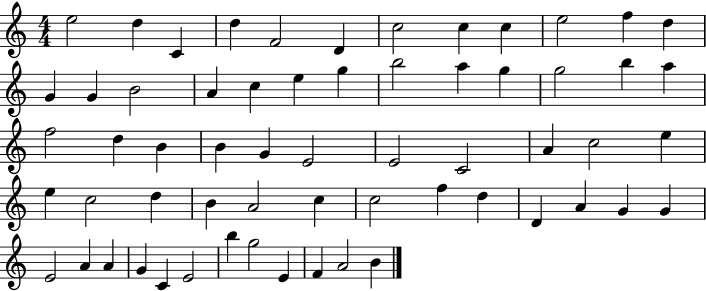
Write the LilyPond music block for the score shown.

{
  \clef treble
  \numericTimeSignature
  \time 4/4
  \key c \major
  e''2 d''4 c'4 | d''4 f'2 d'4 | c''2 c''4 c''4 | e''2 f''4 d''4 | \break g'4 g'4 b'2 | a'4 c''4 e''4 g''4 | b''2 a''4 g''4 | g''2 b''4 a''4 | \break f''2 d''4 b'4 | b'4 g'4 e'2 | e'2 c'2 | a'4 c''2 e''4 | \break e''4 c''2 d''4 | b'4 a'2 c''4 | c''2 f''4 d''4 | d'4 a'4 g'4 g'4 | \break e'2 a'4 a'4 | g'4 c'4 e'2 | b''4 g''2 e'4 | f'4 a'2 b'4 | \break \bar "|."
}